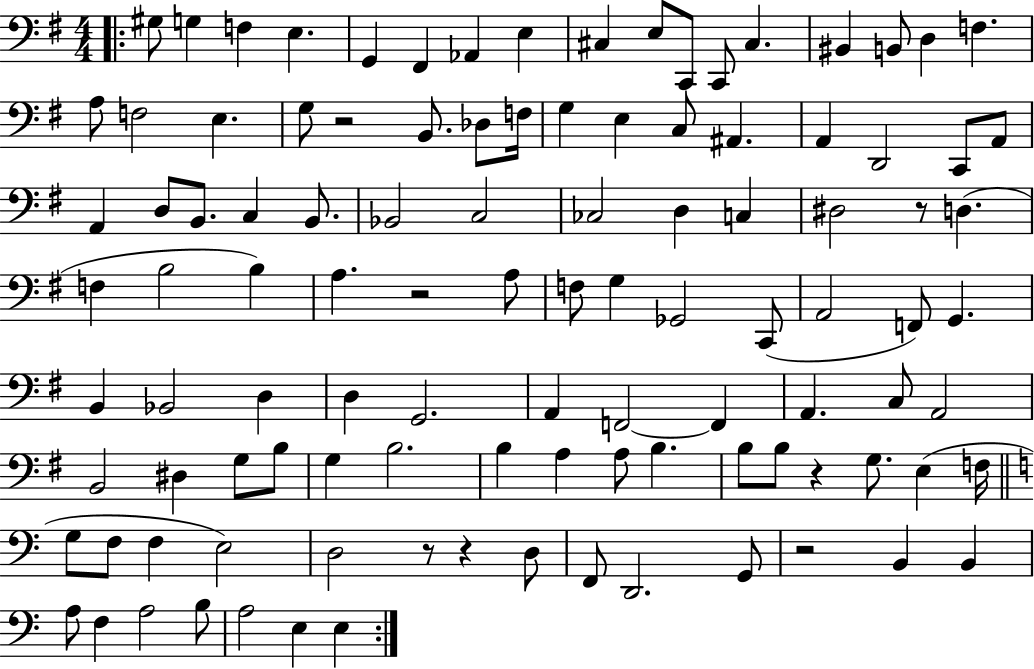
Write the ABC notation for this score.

X:1
T:
M:4/4
L:1/8
K:G clef=bass
|: ^G, =G,2 =F,2 E,3 | G,,2 F,,2 _A,,2 E,2 | ^C,2 E, =C,, =C,, ^C,3 | ^B,,2 =B,, D,2 =F,3 |
A, =F,4 E,3 | G, z4 B,,3/2 _D, =F,/2 | G,2 E,2 C, ^A,,3 | A,,2 D,,4 C,, A,, |
A,,2 D, B,,3/2 C,2 B,,3/2 | _B,,4 C,4 | _C,4 D,2 =C,2 | ^D,4 z (=D,3 |
=F,2 B,4 B,2) | A,3 z4 A, | =F, G,2 _G,,4 (C,, | A,,4 =F,,) G,,3 |
B,,2 _B,,4 D,2 | D,2 G,,6 | A,,2 =F,,4- =F,,2 | A,,3 C, A,,4 |
B,,4 ^D,2 G, B, | G,2 B,6 | B,2 A,2 A, B,3 | B, B, z2 G,3/2 (E,2 =F,/2 ||
K:C clef=bass
G, F, F,2 E,4) | D,4 z z2 D, | F,, D,,6 G,, | z4 B,,2 B,,2 |
A, F,2 A,4 B, | A,4 E,2 E,2 :|